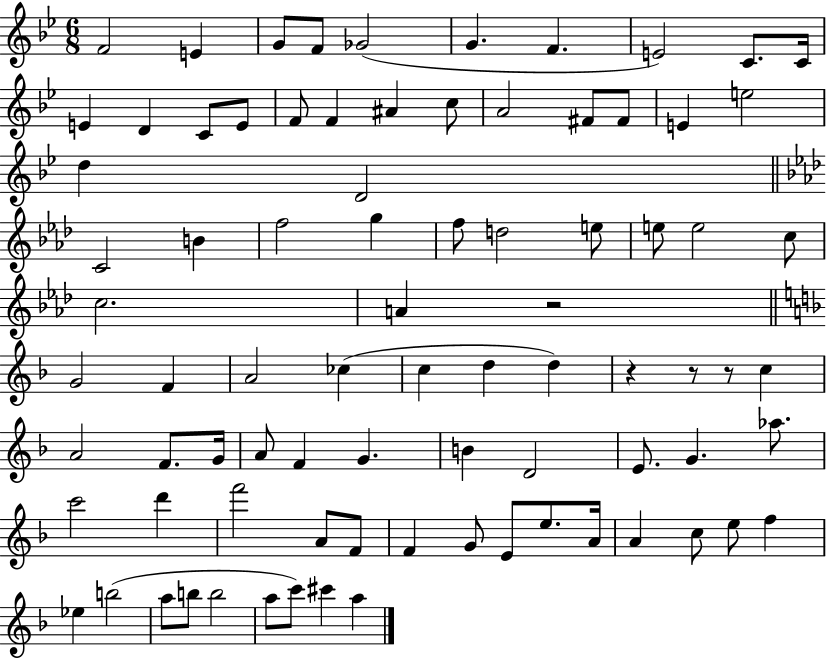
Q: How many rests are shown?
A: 4